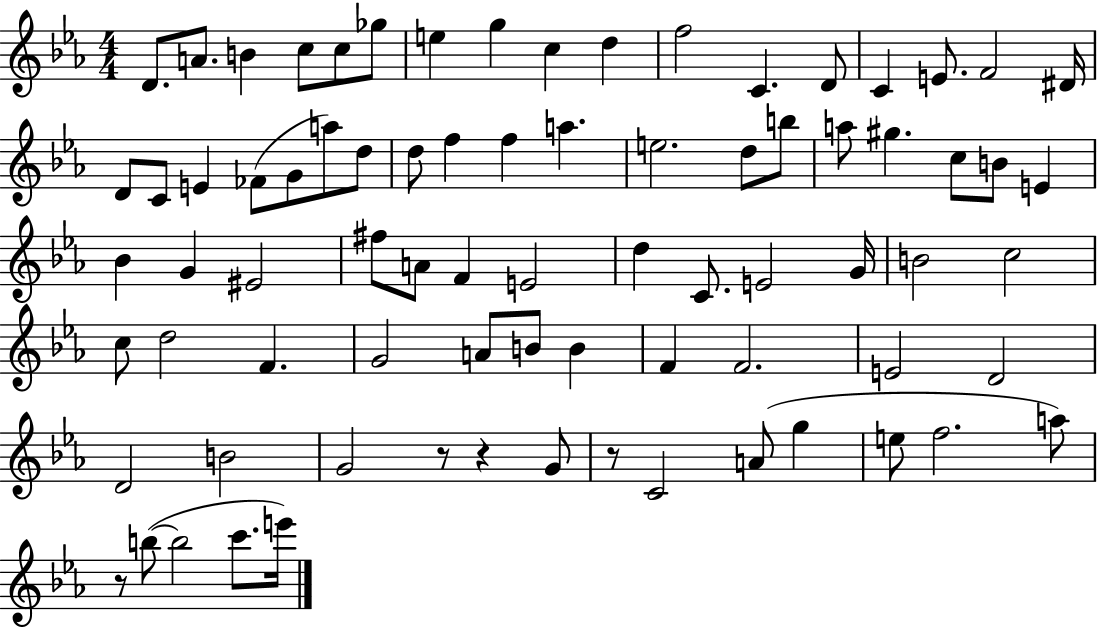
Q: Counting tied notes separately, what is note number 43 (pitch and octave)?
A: E4